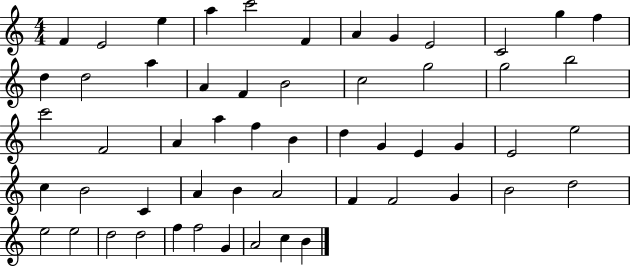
X:1
T:
M:4/4
L:1/8
K:C
F2 E4 e2 | a2 c'4 F2 | A2 G2 E4 | C4 g2 f2 |
d2 d4 a2 | A2 F2 B4 | c4 g4 | g4 b4 |
c'4 F4 | A2 a2 f2 B2 | d2 G2 E2 G2 | E4 e4 |
c2 B4 C2 | A2 B2 A4 | F2 F4 G2 | B4 d4 |
e4 e4 | d4 d4 | f2 f4 G2 | A4 c2 B2 |]